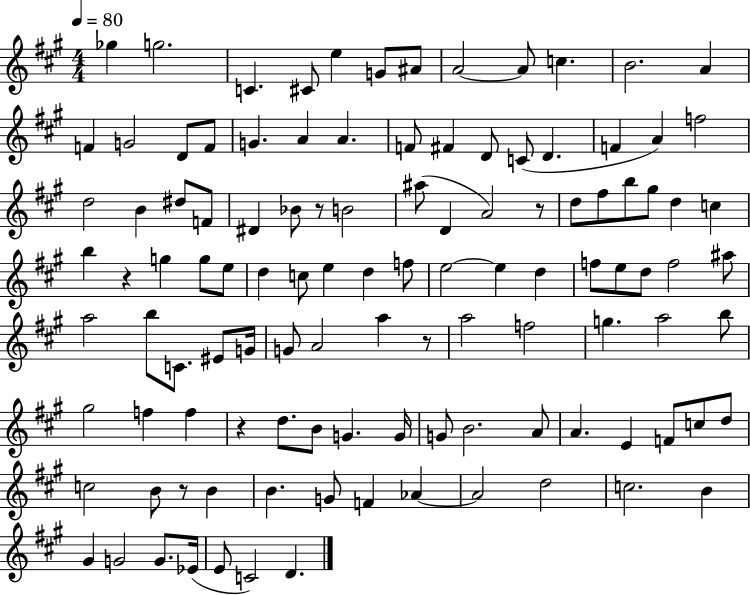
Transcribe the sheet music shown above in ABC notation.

X:1
T:
M:4/4
L:1/8
Q:1/4=80
K:A
_g2 =g6 | =C3 ^C e2 =G ^A | A4- A =c3 | B6 A2 |
=F2 =G4 D =F | =G3 A2 A3 | =F ^F2 D (=C D3 | =F2 A2) =f4 |
d4 B2 ^d =F | ^D2 _B z =B4 | (^a D2 =A4) z | d f b g d2 =c2 |
b2 z2 =g2 =g e | d2 =c e2 d2 =f | e4- e2 d2 | =f e d =f4 ^a |
a4 b =C3/2 ^E =G/2 | =G A4 a2 z | a4 =f4 | =g3 a4 b |
g4 =f2 =f2 | z2 d3/2 B =G3 =G/2 | =G B6 A | A3 E2 =F =c d |
=c4 B z B2 | B3 =G =F2 _A2- | _A4 d4 | =c6 B2 |
G2 =G4 =G3/2 (_E/2 | E =C4) D3 |]